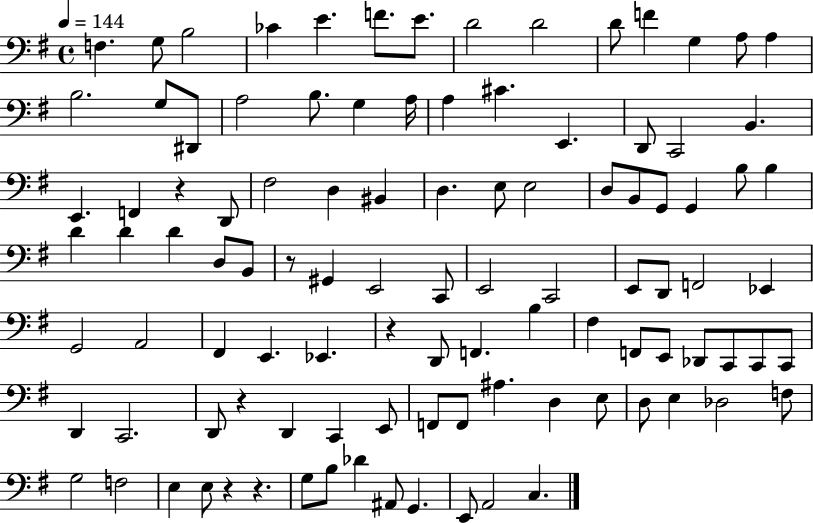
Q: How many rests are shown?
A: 6